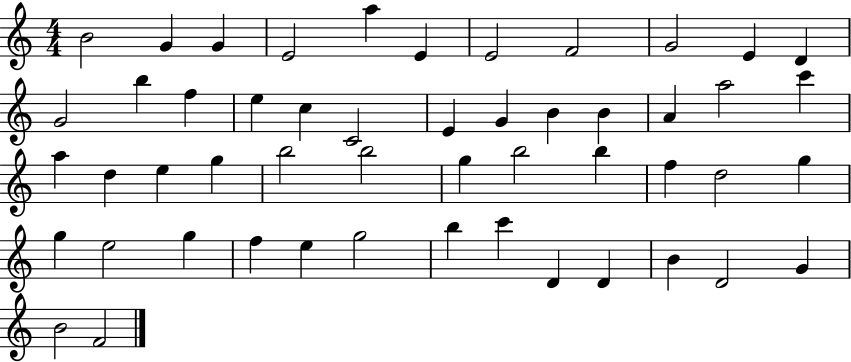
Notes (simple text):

B4/h G4/q G4/q E4/h A5/q E4/q E4/h F4/h G4/h E4/q D4/q G4/h B5/q F5/q E5/q C5/q C4/h E4/q G4/q B4/q B4/q A4/q A5/h C6/q A5/q D5/q E5/q G5/q B5/h B5/h G5/q B5/h B5/q F5/q D5/h G5/q G5/q E5/h G5/q F5/q E5/q G5/h B5/q C6/q D4/q D4/q B4/q D4/h G4/q B4/h F4/h